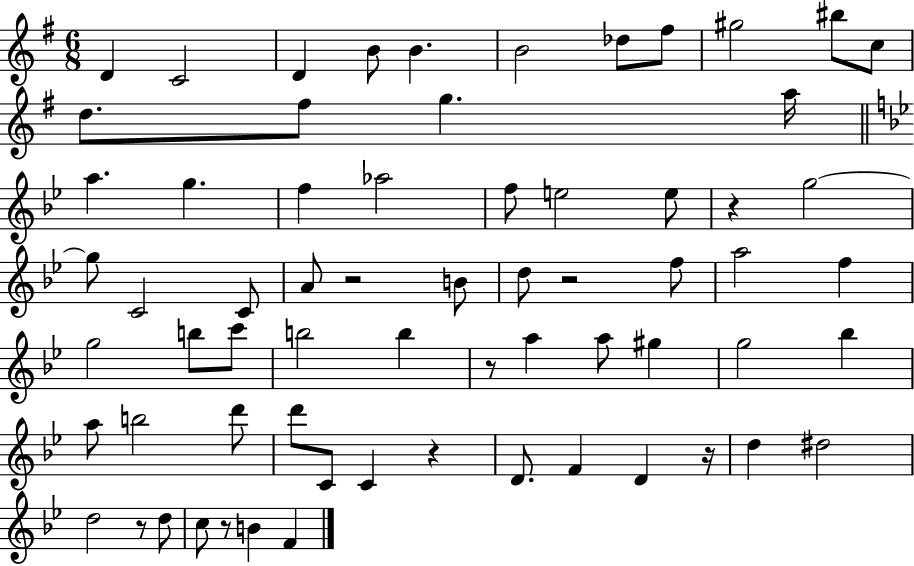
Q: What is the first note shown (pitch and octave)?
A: D4